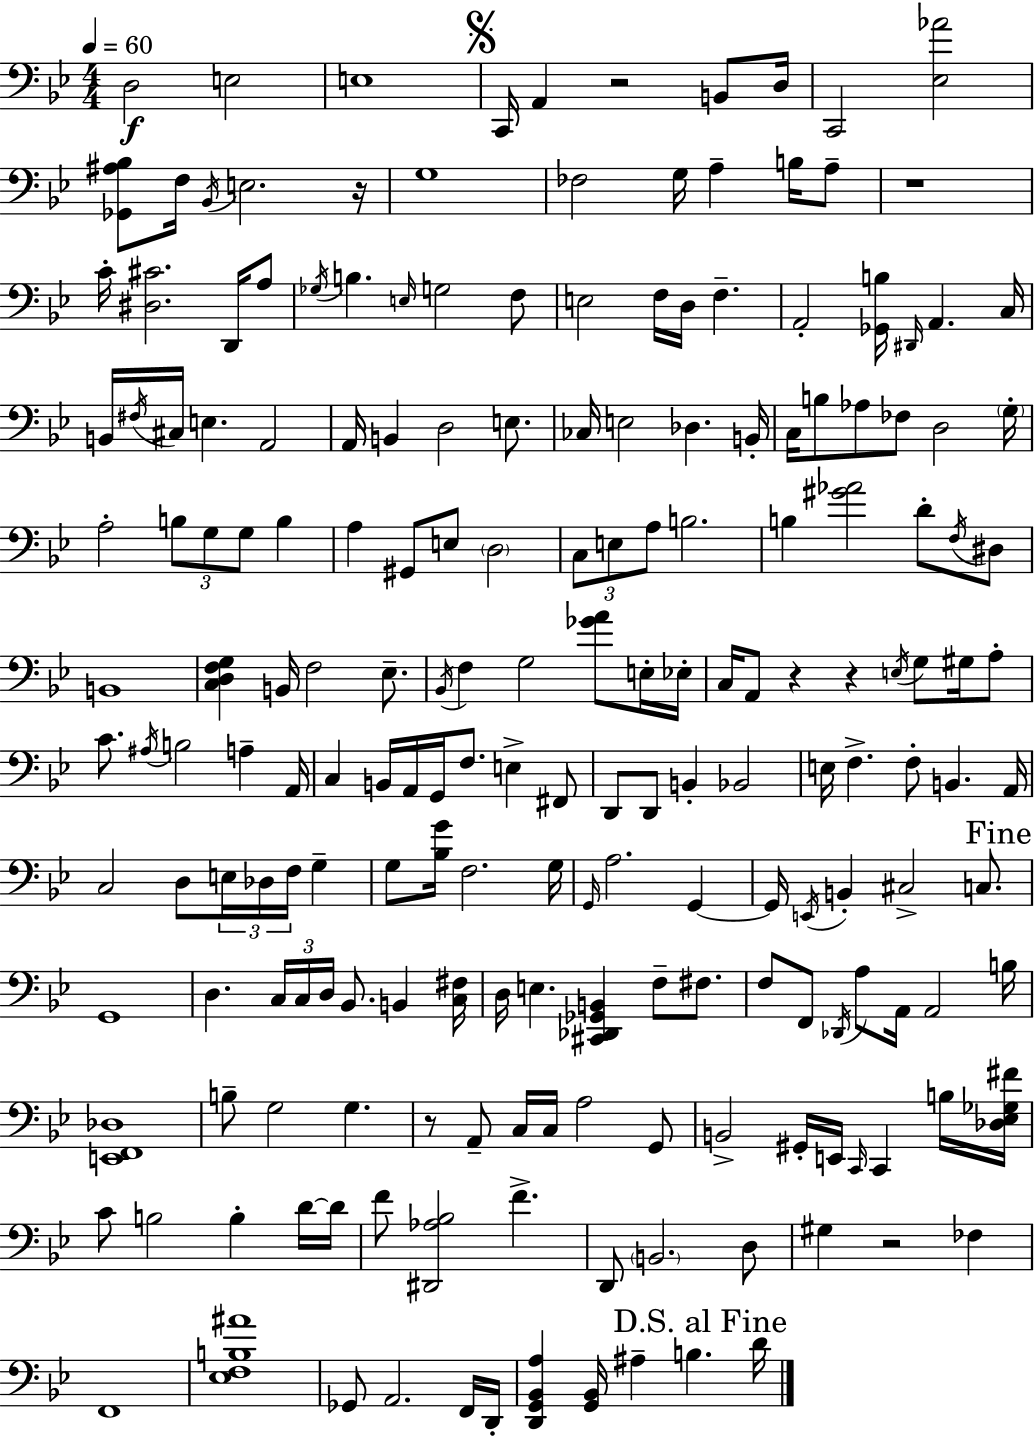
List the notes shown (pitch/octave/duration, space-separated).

D3/h E3/h E3/w C2/s A2/q R/h B2/e D3/s C2/h [Eb3,Ab4]/h [Gb2,A#3,Bb3]/e F3/s {Bb2/s} E3/h. R/s G3/w Fb3/h G3/s A3/q B3/s A3/e R/w C4/s [D#3,C#4]/h. D2/s A3/e {Gb3/s} B3/q. {E3/s} G3/h F3/e E3/h F3/s D3/s F3/q. A2/h [Gb2,B3]/s {D#2/s} A2/q. C3/s B2/s {F#3/s} C#3/s E3/q. A2/h A2/s B2/q D3/h E3/e. Cb3/s E3/h Db3/q. B2/s C3/s B3/e Ab3/e Fb3/e D3/h G3/s A3/h 3(B3/e G3/e G3/e) B3/q A3/q G#2/e E3/e D3/h 3(C3/e E3/e A3/e) B3/h. B3/q [G#4,Ab4]/h D4/e {F3/s} D#3/e B2/w [C3,D3,F3,G3]/q B2/s F3/h Eb3/e. {Bb2/s} F3/q G3/h [Gb4,A4]/e E3/s Eb3/s C3/s A2/e R/q R/q {E3/s} G3/e G#3/s A3/e C4/e. {A#3/s} B3/h A3/q A2/s C3/q B2/s A2/s G2/s F3/e. E3/q F#2/e D2/e D2/e B2/q Bb2/h E3/s F3/q. F3/e B2/q. A2/s C3/h D3/e 3(E3/s Db3/s F3/s) G3/q G3/e [Bb3,G4]/s F3/h. G3/s {G2/s} A3/h. G2/q G2/s {E2/s} B2/q C#3/h C3/e. G2/w D3/q. 3(C3/s C3/s D3/s) Bb2/e. B2/q [C3,F#3]/s D3/s E3/q. [C#2,Db2,Gb2,B2]/q F3/e F#3/e. F3/e F2/e {Db2/s} A3/e A2/s A2/h B3/s [E2,F2,Db3]/w B3/e G3/h G3/q. R/e A2/e C3/s C3/s A3/h G2/e B2/h G#2/s E2/s {C2/s} C2/q B3/s [Db3,Eb3,Gb3,F#4]/s C4/e B3/h B3/q D4/s D4/s F4/e [D#2,Ab3,Bb3]/h F4/q. D2/e B2/h. D3/e G#3/q R/h Fb3/q F2/w [Eb3,F3,B3,A#4]/w Gb2/e A2/h. F2/s D2/s [D2,G2,Bb2,A3]/q [G2,Bb2]/s A#3/q B3/q. D4/s